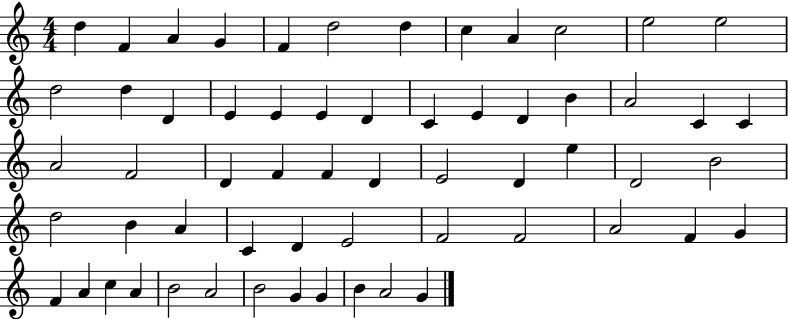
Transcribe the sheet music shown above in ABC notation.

X:1
T:
M:4/4
L:1/8
K:C
d2 F2 A2 G2 | F2 d4 d2 | c2 A2 c4 | e4 e4 |
d4 d2 D2 | E2 E2 E2 D2 | C2 E2 D2 B2 | A4 C2 C2 |
A4 F4 | D2 F2 F2 D2 | E4 D2 e2 | D4 B4 |
d4 B2 A2 | C2 D2 E4 | F4 F4 | A4 F2 G2 |
F2 A2 c2 A2 | B4 A4 | B4 G2 G2 | B2 A4 G2 |]